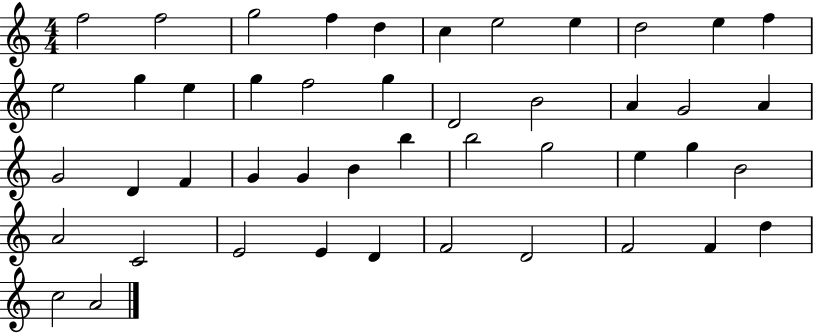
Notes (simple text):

F5/h F5/h G5/h F5/q D5/q C5/q E5/h E5/q D5/h E5/q F5/q E5/h G5/q E5/q G5/q F5/h G5/q D4/h B4/h A4/q G4/h A4/q G4/h D4/q F4/q G4/q G4/q B4/q B5/q B5/h G5/h E5/q G5/q B4/h A4/h C4/h E4/h E4/q D4/q F4/h D4/h F4/h F4/q D5/q C5/h A4/h